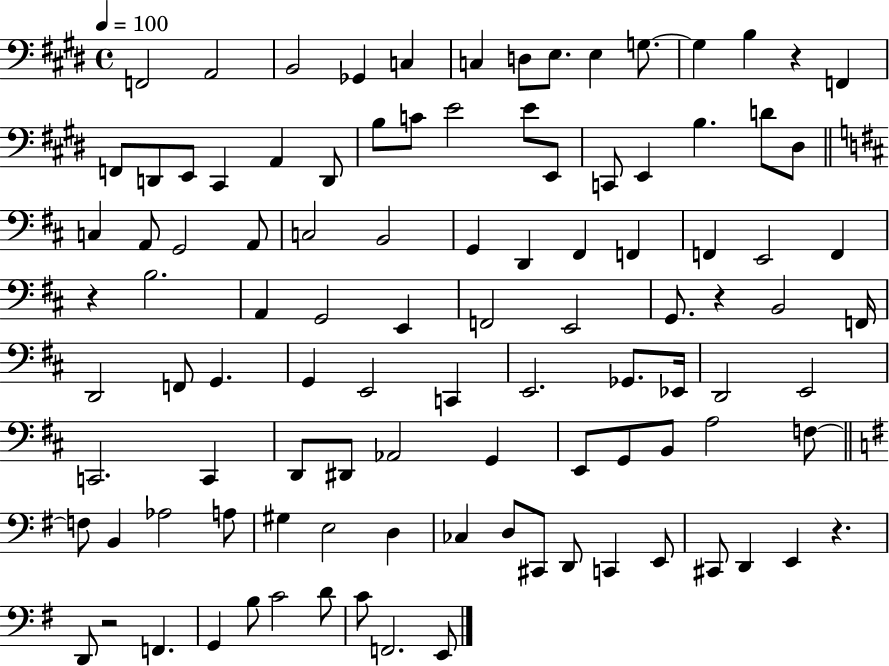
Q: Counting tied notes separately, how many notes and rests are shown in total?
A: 103